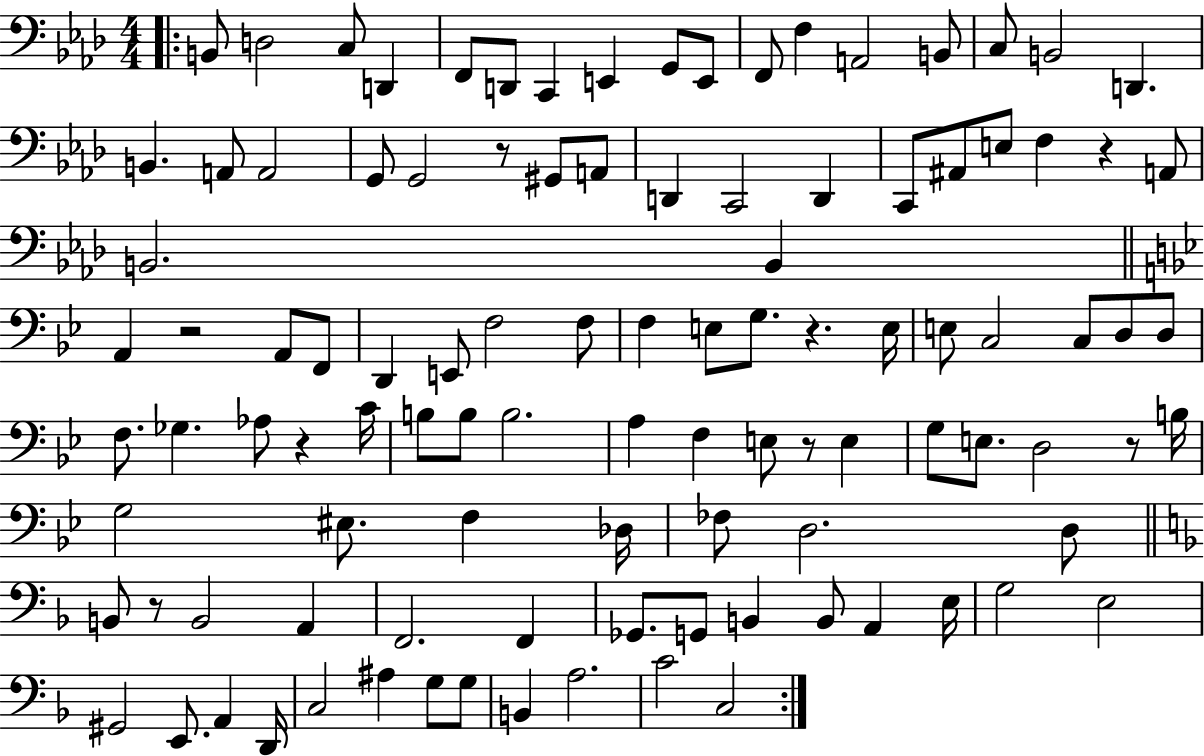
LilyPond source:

{
  \clef bass
  \numericTimeSignature
  \time 4/4
  \key aes \major
  \repeat volta 2 { \bar ".|:" b,8 d2 c8 d,4 | f,8 d,8 c,4 e,4 g,8 e,8 | f,8 f4 a,2 b,8 | c8 b,2 d,4. | \break b,4. a,8 a,2 | g,8 g,2 r8 gis,8 a,8 | d,4 c,2 d,4 | c,8 ais,8 e8 f4 r4 a,8 | \break b,2. b,4 | \bar "||" \break \key g \minor a,4 r2 a,8 f,8 | d,4 e,8 f2 f8 | f4 e8 g8. r4. e16 | e8 c2 c8 d8 d8 | \break f8. ges4. aes8 r4 c'16 | b8 b8 b2. | a4 f4 e8 r8 e4 | g8 e8. d2 r8 b16 | \break g2 eis8. f4 des16 | fes8 d2. d8 | \bar "||" \break \key f \major b,8 r8 b,2 a,4 | f,2. f,4 | ges,8. g,8 b,4 b,8 a,4 e16 | g2 e2 | \break gis,2 e,8. a,4 d,16 | c2 ais4 g8 g8 | b,4 a2. | c'2 c2 | \break }
}